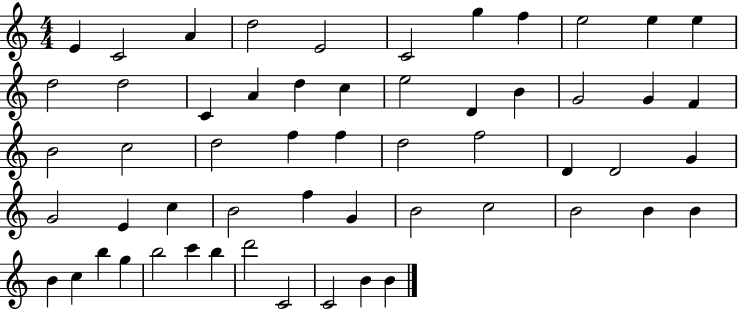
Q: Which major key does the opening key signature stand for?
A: C major